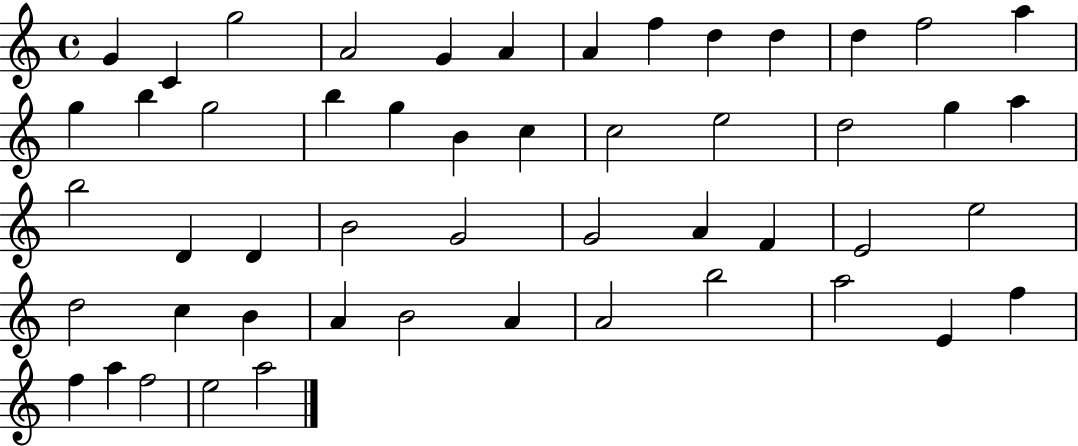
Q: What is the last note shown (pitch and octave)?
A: A5